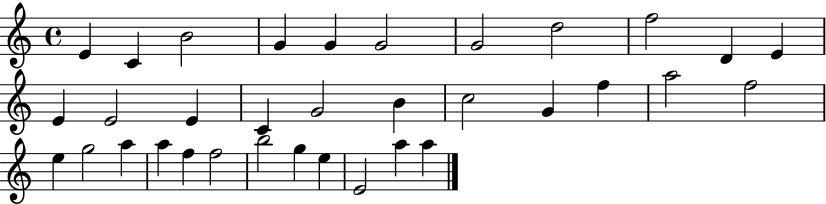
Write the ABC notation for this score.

X:1
T:
M:C
L:1/8
K:C
E2 C2 B4 | G2 G2 G4 | G4 d4 | f4 D2 E2 |
E2 E4 E2 | C2 G4 B2 | c4 G2 f2 | a4 f4 |
e2 g4 a2 | a2 f2 f4 | b4 g2 e2 | E4 a2 a2 |]